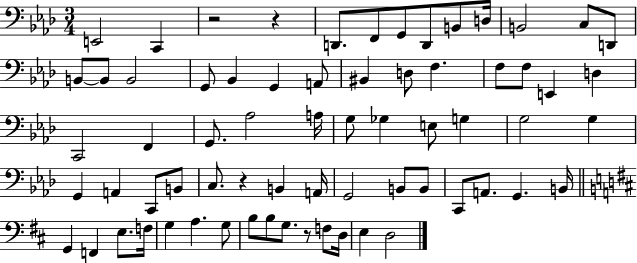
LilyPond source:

{
  \clef bass
  \numericTimeSignature
  \time 3/4
  \key aes \major
  e,2 c,4 | r2 r4 | d,8. f,8 g,8 d,8 b,8 d16 | b,2 c8 d,8 | \break b,8~ b,8 b,2 | g,8 bes,4 g,4 a,8 | bis,4 d8 f4. | f8 f8 e,4 d4 | \break c,2 f,4 | g,8. aes2 a16 | g8 ges4 e8 g4 | g2 g4 | \break g,4 a,4 c,8 b,8 | c8. r4 b,4 a,16 | g,2 b,8 b,8 | c,8 a,8. g,4. b,16 | \break \bar "||" \break \key d \major g,4 f,4 e8. f16 | g4 a4. g8 | b8 b8 g8. r8 f8 d16 | e4 d2 | \break \bar "|."
}